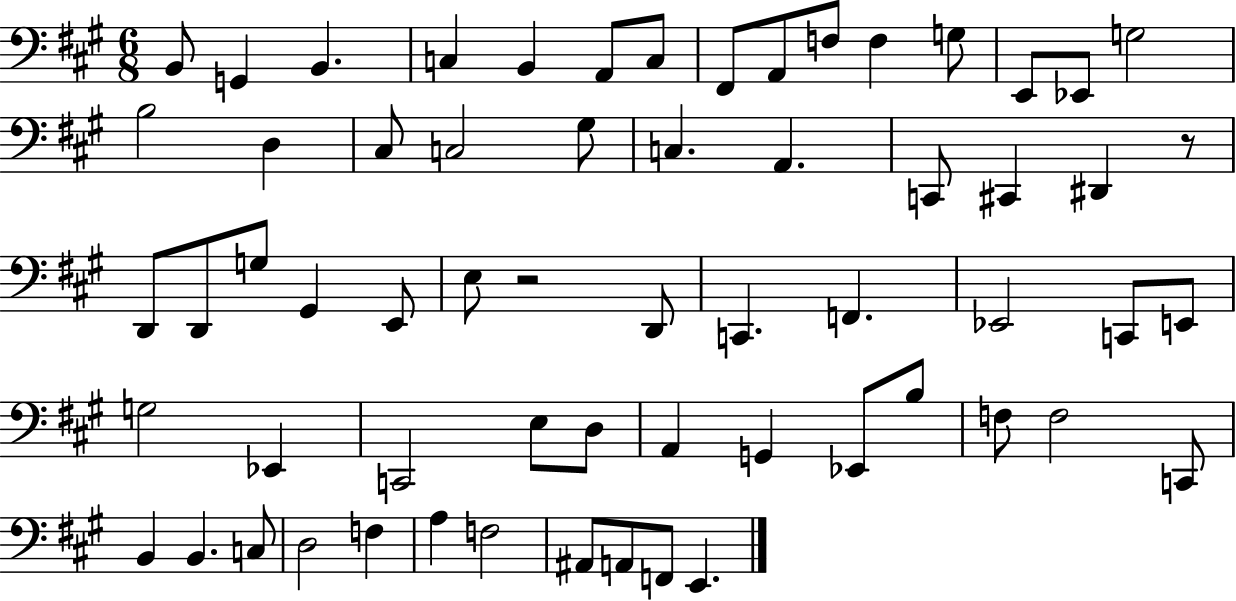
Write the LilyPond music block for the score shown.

{
  \clef bass
  \numericTimeSignature
  \time 6/8
  \key a \major
  b,8 g,4 b,4. | c4 b,4 a,8 c8 | fis,8 a,8 f8 f4 g8 | e,8 ees,8 g2 | \break b2 d4 | cis8 c2 gis8 | c4. a,4. | c,8 cis,4 dis,4 r8 | \break d,8 d,8 g8 gis,4 e,8 | e8 r2 d,8 | c,4. f,4. | ees,2 c,8 e,8 | \break g2 ees,4 | c,2 e8 d8 | a,4 g,4 ees,8 b8 | f8 f2 c,8 | \break b,4 b,4. c8 | d2 f4 | a4 f2 | ais,8 a,8 f,8 e,4. | \break \bar "|."
}